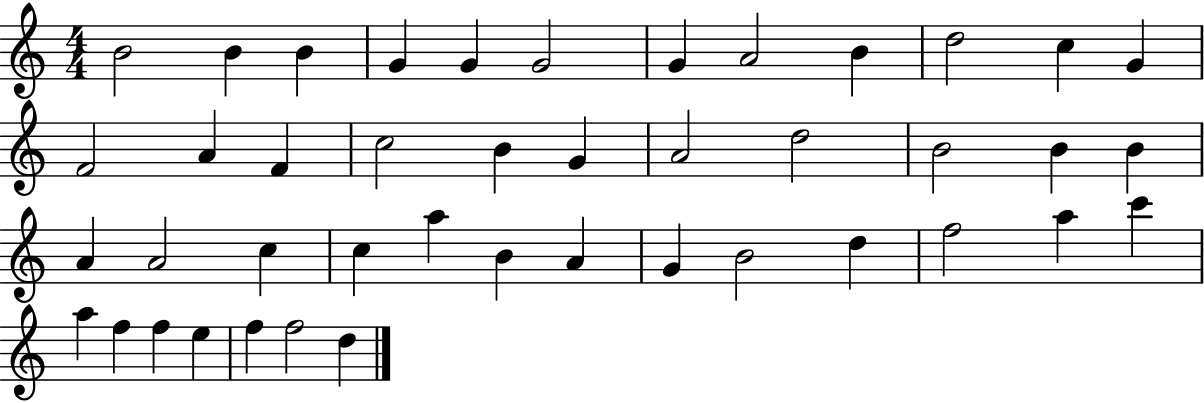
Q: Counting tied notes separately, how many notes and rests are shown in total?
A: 43